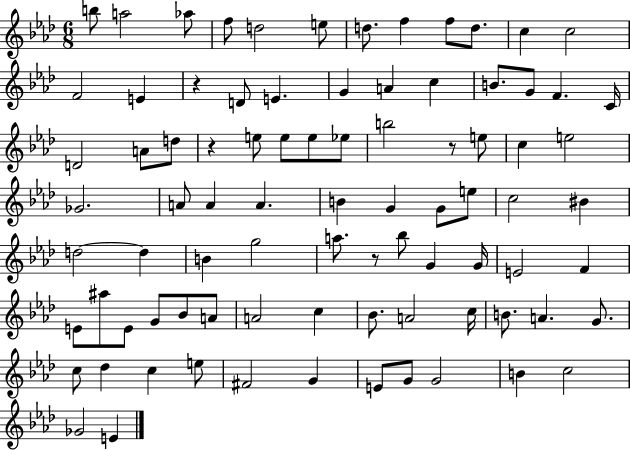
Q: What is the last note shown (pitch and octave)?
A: E4